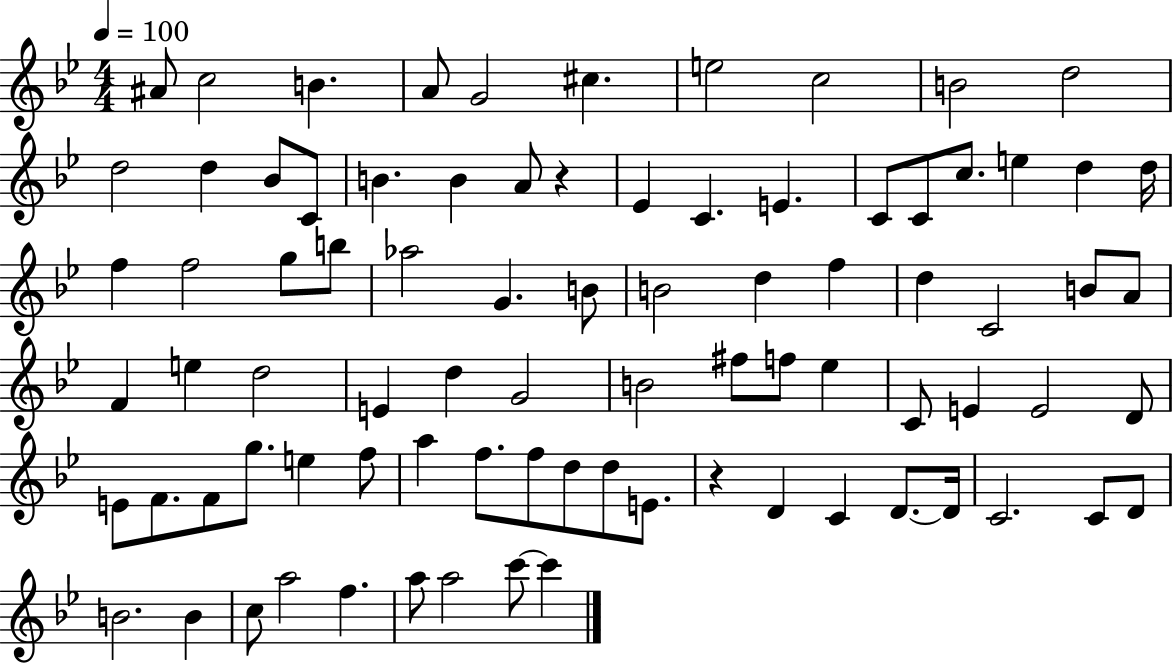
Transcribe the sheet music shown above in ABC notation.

X:1
T:
M:4/4
L:1/8
Q:1/4=100
K:Bb
^A c4 =B3 | A G4 ^c3 | =e4 c4 | =B4 d4 |
d4 d2 B C | =B3 =B2 A z2 | E2 C3 =E3 | C C c3/2 =e2 d2 d/2 |
f2 f4 g =b | _a4 G3 =B | =B4 d2 f2 | d2 C4 =B A |
F2 =e2 d4 | =E2 d2 G4 | =B4 ^f =f e2 | C =E2 =E4 D |
=E F3/2 F g3/2 =e2 f | a2 f3/2 f d d =E3/2 | z2 D2 C2 D3/2- D/2 | C6 C D |
=B6 =B2 | c a4 f3 | a a4 c'- c'2 |]